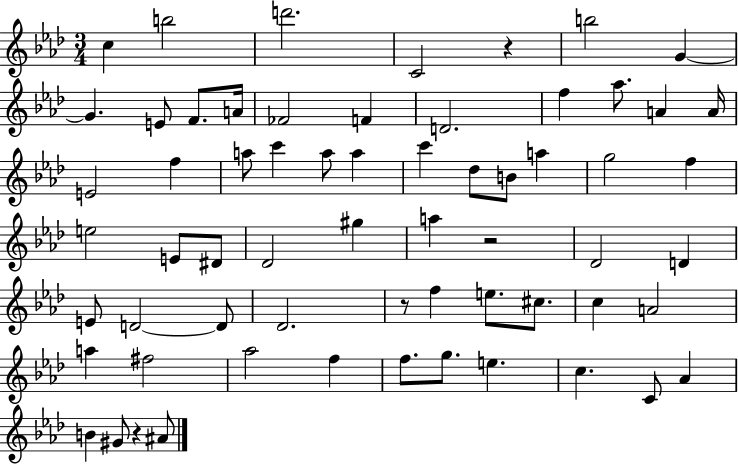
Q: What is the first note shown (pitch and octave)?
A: C5